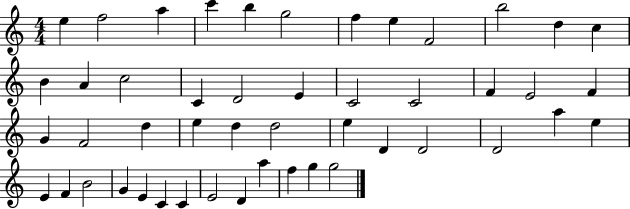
{
  \clef treble
  \numericTimeSignature
  \time 4/4
  \key c \major
  e''4 f''2 a''4 | c'''4 b''4 g''2 | f''4 e''4 f'2 | b''2 d''4 c''4 | \break b'4 a'4 c''2 | c'4 d'2 e'4 | c'2 c'2 | f'4 e'2 f'4 | \break g'4 f'2 d''4 | e''4 d''4 d''2 | e''4 d'4 d'2 | d'2 a''4 e''4 | \break e'4 f'4 b'2 | g'4 e'4 c'4 c'4 | e'2 d'4 a''4 | f''4 g''4 g''2 | \break \bar "|."
}